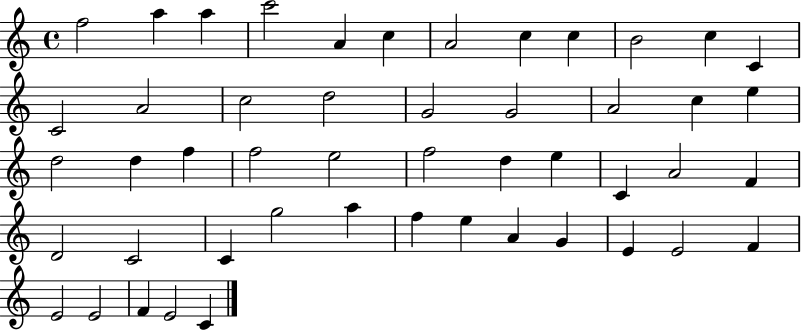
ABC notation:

X:1
T:
M:C
L:1/8
K:C
f4 a2 a2 | c'4 A2 c2 | A4 c2 c2 | B4 c2 C2 |
C4 A4 | c4 d4 | G4 G4 | A4 c2 e2 |
d4 d2 f2 | f4 e4 | f4 d2 e2 | C2 A4 F2 |
D4 C4 | C2 g4 a2 | f2 e2 A2 G2 | E2 E4 F2 |
E4 E4 | F2 E4 C2 |]